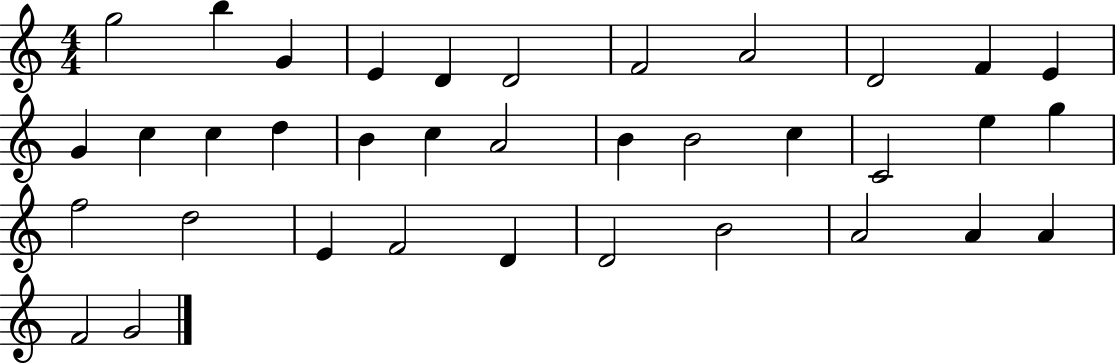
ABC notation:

X:1
T:
M:4/4
L:1/8
K:C
g4 b2 G2 | E2 D2 D4 | F4 A4 | D4 F2 E2 |
G2 c2 c2 d2 | B2 c2 A4 | B2 B4 c2 | C4 e2 g2 |
f4 d4 | E2 F4 D2 | D4 B4 | A4 A2 A2 |
F4 G4 |]